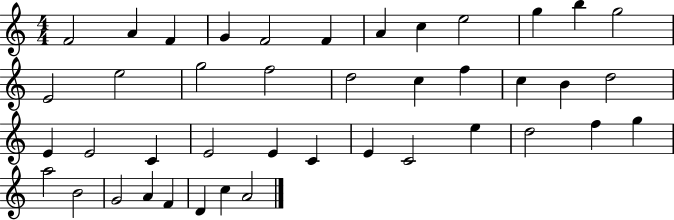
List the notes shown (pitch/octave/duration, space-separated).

F4/h A4/q F4/q G4/q F4/h F4/q A4/q C5/q E5/h G5/q B5/q G5/h E4/h E5/h G5/h F5/h D5/h C5/q F5/q C5/q B4/q D5/h E4/q E4/h C4/q E4/h E4/q C4/q E4/q C4/h E5/q D5/h F5/q G5/q A5/h B4/h G4/h A4/q F4/q D4/q C5/q A4/h